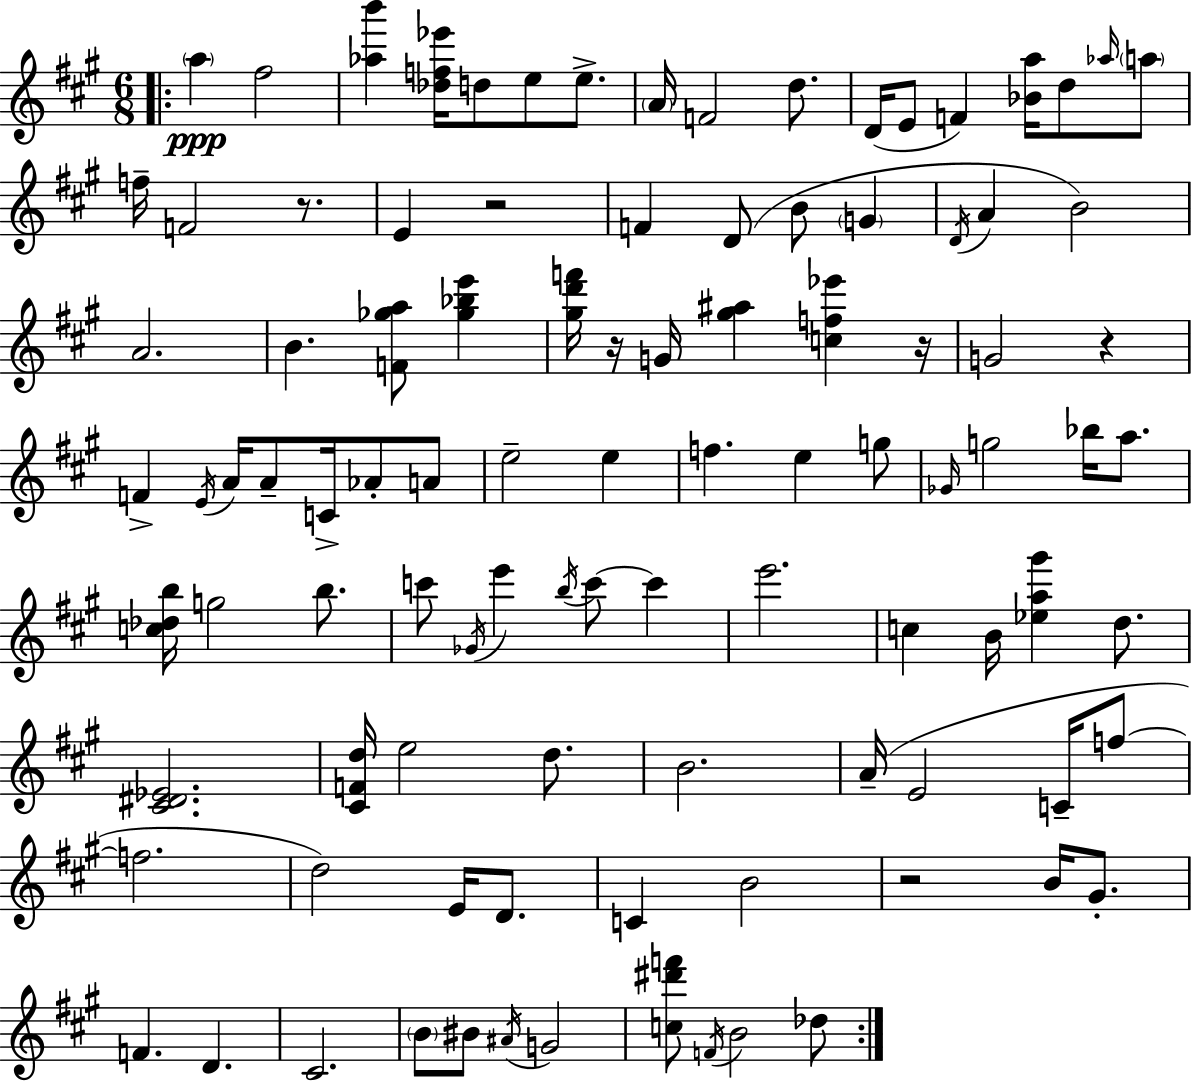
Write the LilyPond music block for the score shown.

{
  \clef treble
  \numericTimeSignature
  \time 6/8
  \key a \major
  \repeat volta 2 { \bar ".|:" \parenthesize a''4\ppp fis''2 | <aes'' b'''>4 <des'' f'' ees'''>16 d''8 e''8 e''8.-> | \parenthesize a'16 f'2 d''8. | d'16( e'8 f'4) <bes' a''>16 d''8 \grace { aes''16 } \parenthesize a''8 | \break f''16-- f'2 r8. | e'4 r2 | f'4 d'8( b'8 \parenthesize g'4 | \acciaccatura { d'16 } a'4 b'2) | \break a'2. | b'4. <f' ges'' a''>8 <ges'' bes'' e'''>4 | <gis'' d''' f'''>16 r16 g'16 <gis'' ais''>4 <c'' f'' ees'''>4 r16 | g'2 r4 | \break f'4-> \acciaccatura { e'16 } a'16 a'8-- c'16-> aes'8-. a'8 | e''2-- e''4 | f''4. e''4 g''8 | \grace { ges'16 } g''2 bes''16 a''8. | \break <c'' des'' b''>16 g''2 b''8. | c'''8 \acciaccatura { ges'16 } e'''4 \acciaccatura { b''16 } c'''8~ c'''4 | e'''2. | c''4 b'16 <ees'' a'' gis'''>4 d''8. | \break <cis' dis' ees'>2. | <cis' f' d''>16 e''2 d''8. | b'2. | a'16--( e'2 c'16-- f''8~ | \break f''2. | d''2) e'16 d'8. | c'4 b'2 | r2 b'16 gis'8.-. | \break f'4. d'4. | cis'2. | \parenthesize b'8 bis'8 \acciaccatura { ais'16 } g'2 | <c'' dis''' f'''>8 \acciaccatura { f'16 } b'2 des''8 | \break }
}